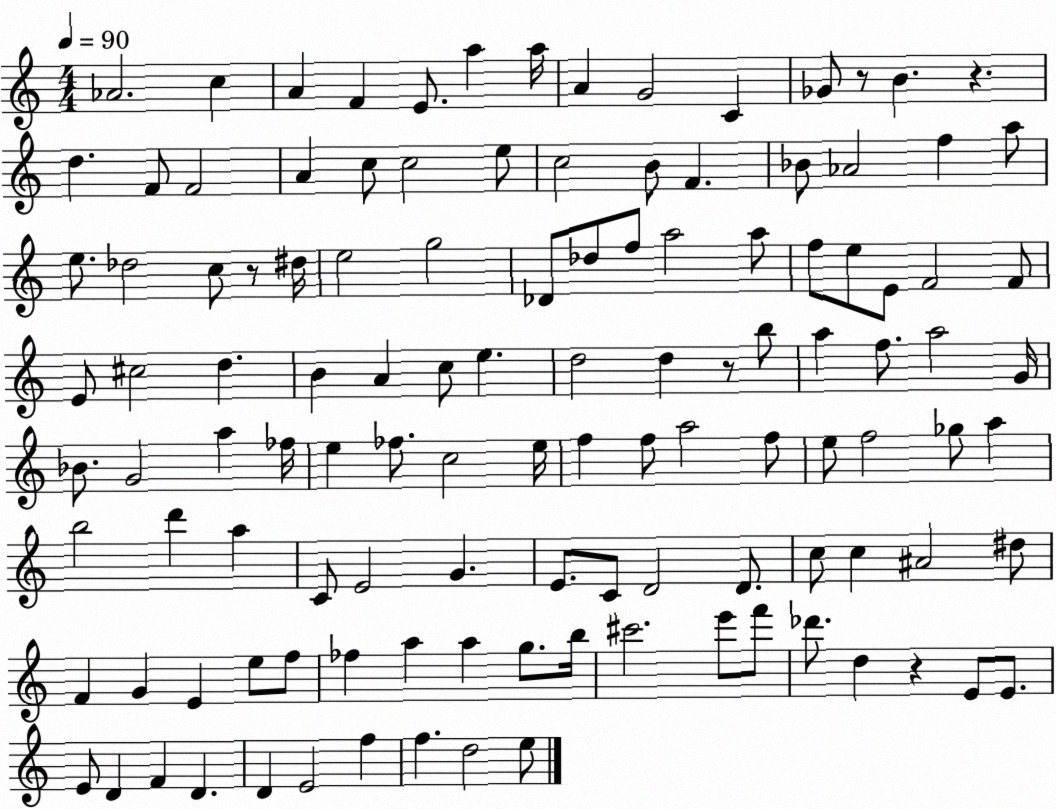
X:1
T:
M:4/4
L:1/8
Q:1/4=90
K:C
_A6 c2 | A2 F2 E3/2 a2 a/2 | A2 G4 C2 | _G z B3 z3 |
d3 F F4 | A2 c c4 e | c4 B F3 | _B _A4 f2 =a |
e3/2 _d4 c z ^d/2 | e4 g4 | _D _d f a4 a | f e E F4 F |
E ^c4 d3 | B2 A2 c e3 | d4 d2 z b | a2 f3/2 a4 G/2 |
_B3/2 G4 a2 _f/2 | e2 _f3/2 c4 e/2 | f2 f a4 f | e f4 _g a2 |
b4 d'2 a2 | C E4 G3 | E3/2 C D4 D3/2 | c c2 ^A4 ^d |
F2 G2 E2 e f | _f2 a2 a2 g3/2 b/2 | ^c'6 e' f' | _d'3/2 =d2 z2 E E3/2 |
E D2 F2 D3 | D2 E4 f2 | f3 d4 e |]